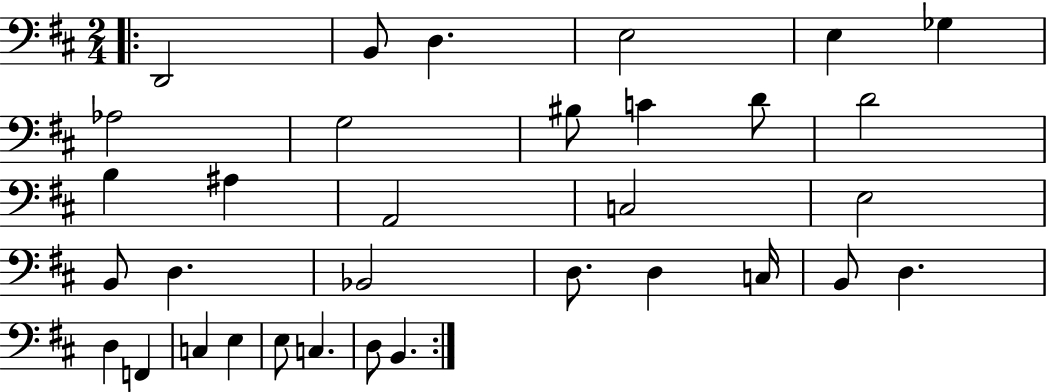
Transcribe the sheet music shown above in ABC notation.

X:1
T:
M:2/4
L:1/8
K:D clef=bass
|: D,,4 | B,, D,3 | E,4 | E,2 _G,2 |
_A,4 | G,4 | ^B, =C2 D | D4 |
B,2 ^A,2 | A,,4 | =C,4 | E,4 |
B,, D,3 | _B,,4 | D,3/2 D,2 =C,/2 | B,, D,3 |
D,2 =F,,2 | =C,2 E,2 | E, =C,3 | D, B,,3 :|